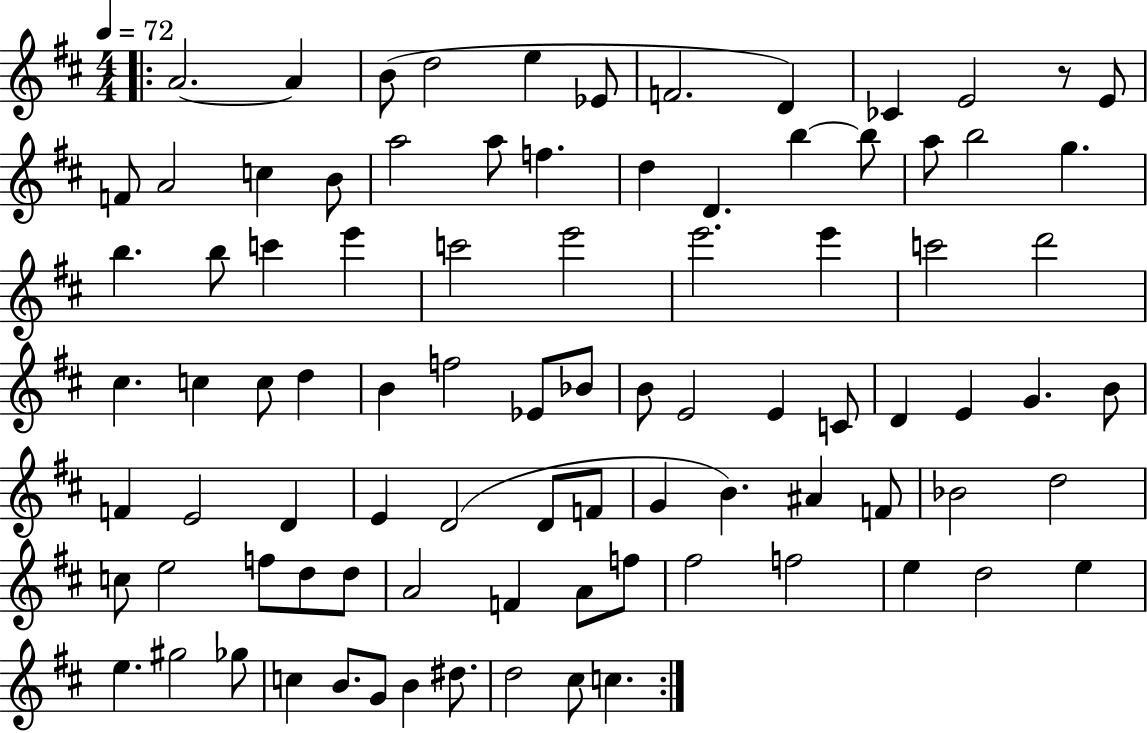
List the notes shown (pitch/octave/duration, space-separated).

A4/h. A4/q B4/e D5/h E5/q Eb4/e F4/h. D4/q Cb4/q E4/h R/e E4/e F4/e A4/h C5/q B4/e A5/h A5/e F5/q. D5/q D4/q. B5/q B5/e A5/e B5/h G5/q. B5/q. B5/e C6/q E6/q C6/h E6/h E6/h. E6/q C6/h D6/h C#5/q. C5/q C5/e D5/q B4/q F5/h Eb4/e Bb4/e B4/e E4/h E4/q C4/e D4/q E4/q G4/q. B4/e F4/q E4/h D4/q E4/q D4/h D4/e F4/e G4/q B4/q. A#4/q F4/e Bb4/h D5/h C5/e E5/h F5/e D5/e D5/e A4/h F4/q A4/e F5/e F#5/h F5/h E5/q D5/h E5/q E5/q. G#5/h Gb5/e C5/q B4/e. G4/e B4/q D#5/e. D5/h C#5/e C5/q.